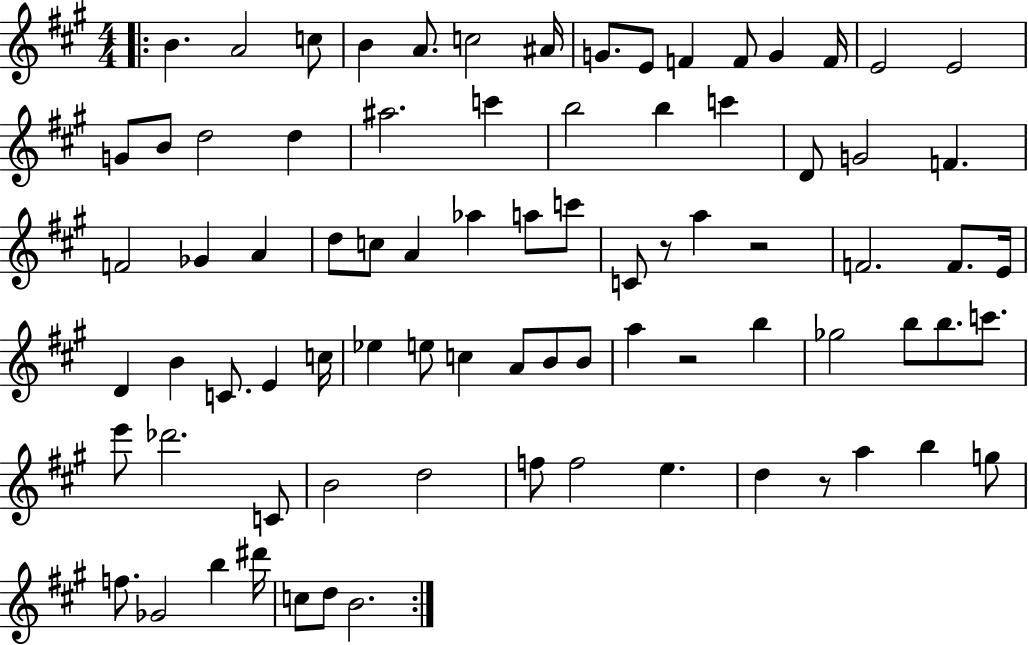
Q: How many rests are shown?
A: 4